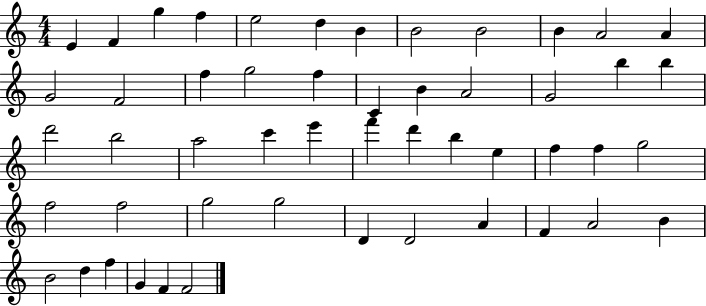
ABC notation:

X:1
T:
M:4/4
L:1/8
K:C
E2 F2 g2 f2 | e4 d2 B2 | B4 B4 | B2 A4 A2 |
G4 F4 | f2 g4 f2 | C2 B2 A4 | G4 b2 b2 |
d'4 b4 | a4 c'2 e'2 | f'2 d'2 b2 e2 | f2 f2 g4 |
f4 f4 | g4 g4 | D2 D4 A2 | F2 A4 B2 |
B4 d2 f2 | G2 F2 F4 |]